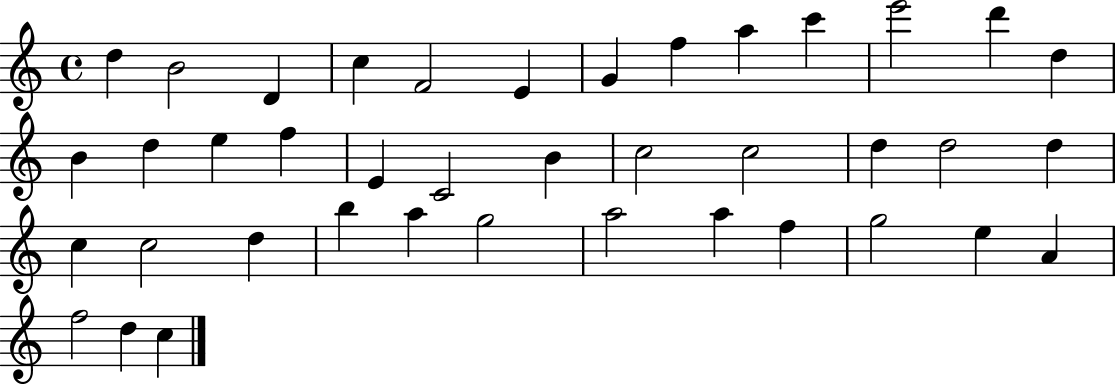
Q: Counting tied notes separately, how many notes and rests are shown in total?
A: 40